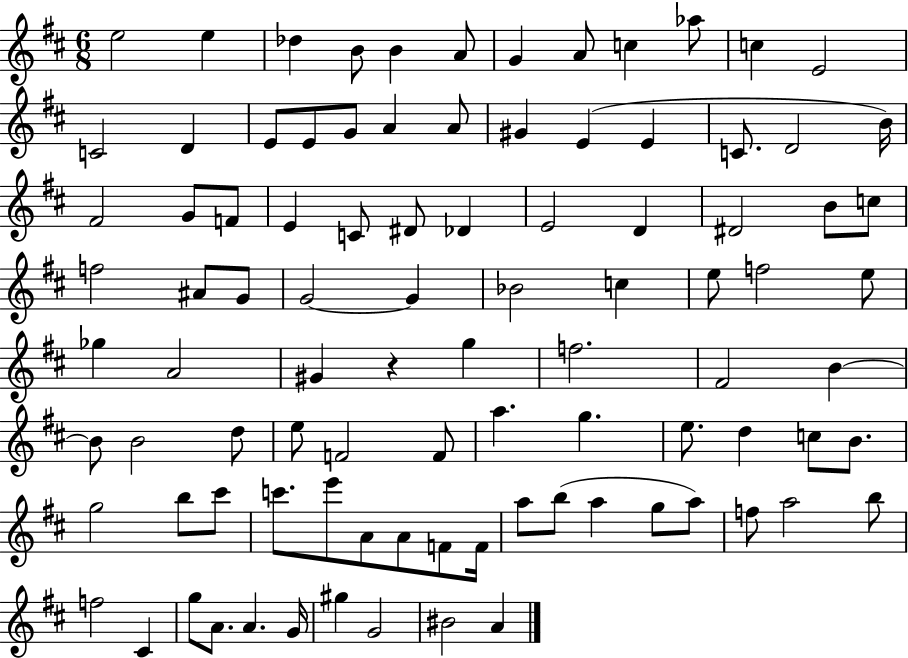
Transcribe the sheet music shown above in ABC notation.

X:1
T:
M:6/8
L:1/8
K:D
e4 e2 | _d2 B B2 A | G2 A =c2 _a | =c2 E4 |
=C4 D2 | E E G A2 A | ^G2 (E2 E2 | =C3/2 D4 B/2) |
F4 G =F | E2 =C ^D _D2 | E4 D2 | ^D4 B =c |
=f4 ^A G | G4- G2 | _B4 =c2 | e =f4 e |
_g2 A4 | ^G2 z2 =g2 | =f6 | F4 B2- |
B B4 d | e =F4 =F | a3 g3 | e3/2 d2 =c B3/2 |
g4 b c' | =c'3/2 e' A A =F =F/2 | a (b a2 g a) | =f a4 b |
=f4 C2 | g A3/2 A3 G/2 | ^g2 =G4 | ^B4 A2 |]